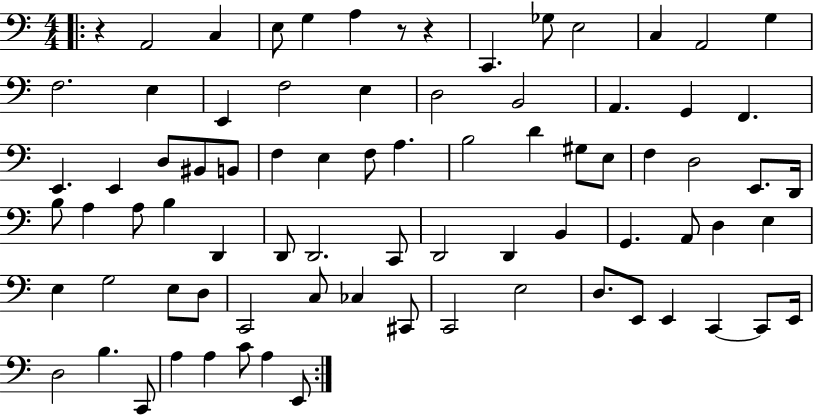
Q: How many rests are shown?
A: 3